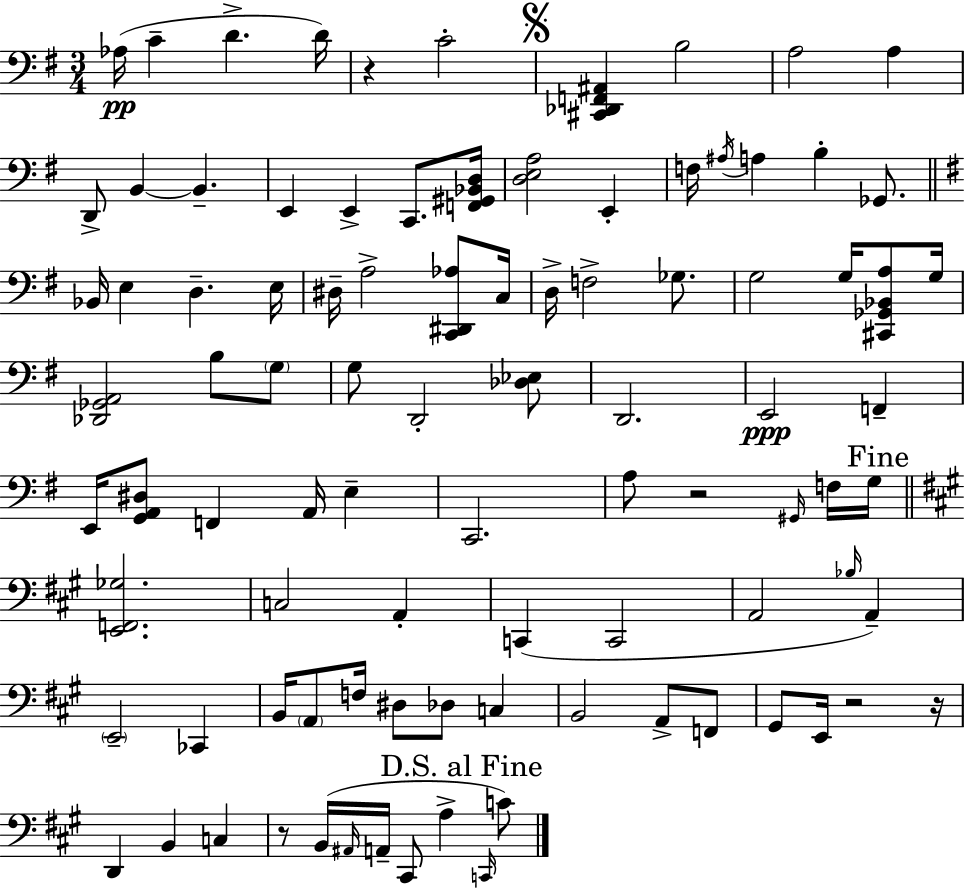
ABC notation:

X:1
T:
M:3/4
L:1/8
K:G clef=bass
(!pp!_A,/2 !tenuto!C2 !accent!D3 D/2) | z2 .C4 !segno!| [^C,,_D,,=F,,^A,,]2 B,4 | A,4 A,2 |
!accent!D,, B,,2- !tenuto!B,,3 | E,,2 !accent!E,,2 C,,3/2 [=F,,^G,,_B,,D,]/2 | [D,E,A,]4 .E,,2 | =F,/2 {/^A,/2} =A,2 .B,2 _G,,3/2 ||
K:G clef=bass
_B,,/2 E,2 !tenuto!D,3 E,/2 | !tenuto!^D,/2 !accent!A,4 [C,,^D,,_A,] C,/2 | !accent!D,/2 !accent!=F,4 _G,3/2 | G,4 G,/2 [^C,,_G,,_B,,A,] =G,/2 |
[_D,,_G,,A,,]4 B, =G, | G, .D,,4 [_D,_E,] | D,,6 | !ppp!E,,4 !tenuto!=F,,2 |
E,,/2 [G,,A,,^D,] =F,,2 A,,/2 !tenuto!E,2 | C,,6 | A, z4 {^G,,/2} =F,/2 =G,/2 "^Fine"||
K:A clef=bass
[E,,=F,,_G,]6 | =C,4 .A,,2 | (=C,,2 =C,,4 | A,,4 {_B,/2} !tenuto!A,,2) |
!tenuto!E,,4 _C,,2 | B,,/2 A,, =F,/2 ^D, _D, =C,2 | B,,4 !accent!A,, =F,, | G,, E,,/2 z4 z/2 |
D,,2 B,,2 =C,2 | z (B,,/2 {^A,,/2} !tenuto!=A,,/2 C,, !accent!=A,2 {=C,,/2} =C) "^D.S. al Fine"|]